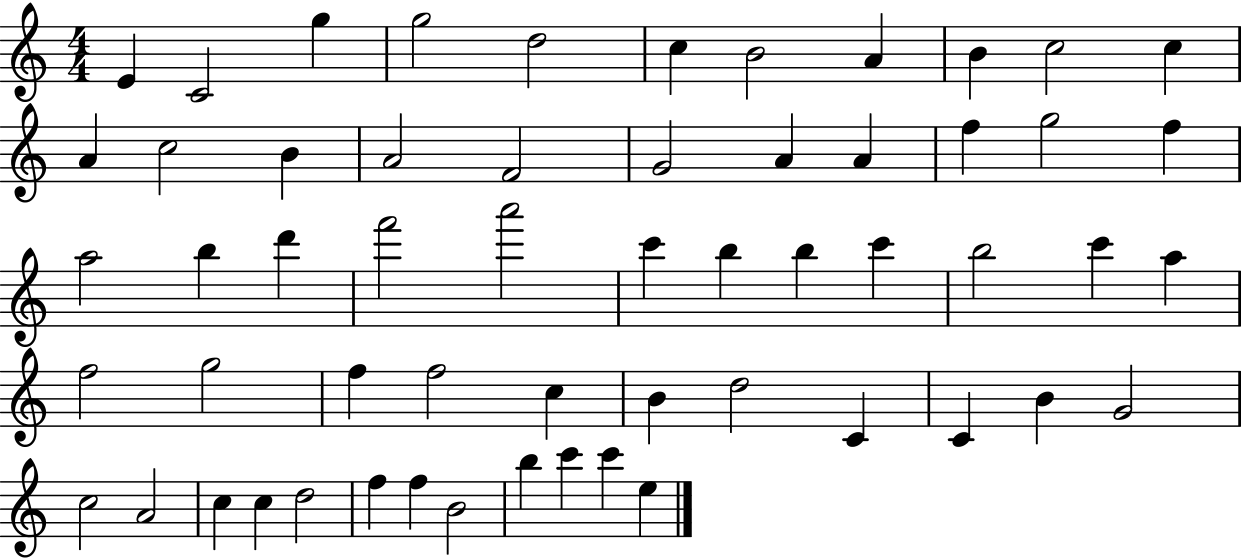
E4/q C4/h G5/q G5/h D5/h C5/q B4/h A4/q B4/q C5/h C5/q A4/q C5/h B4/q A4/h F4/h G4/h A4/q A4/q F5/q G5/h F5/q A5/h B5/q D6/q F6/h A6/h C6/q B5/q B5/q C6/q B5/h C6/q A5/q F5/h G5/h F5/q F5/h C5/q B4/q D5/h C4/q C4/q B4/q G4/h C5/h A4/h C5/q C5/q D5/h F5/q F5/q B4/h B5/q C6/q C6/q E5/q